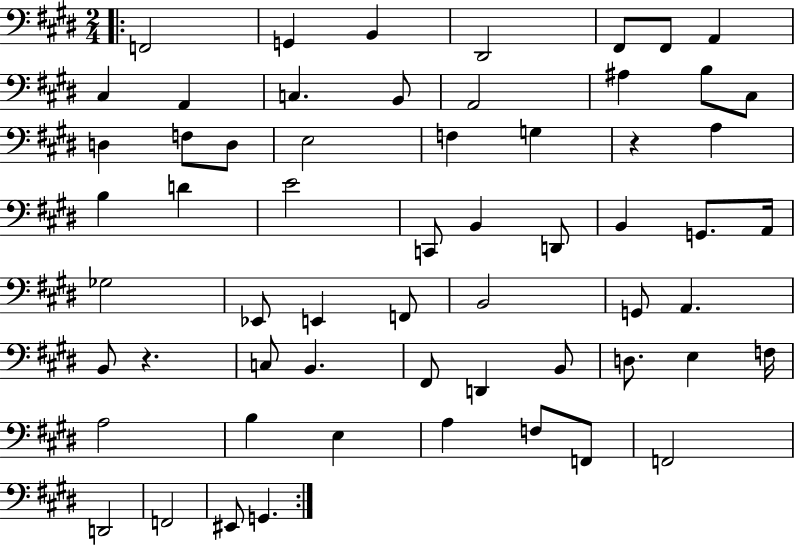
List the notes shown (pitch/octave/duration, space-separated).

F2/h G2/q B2/q D#2/h F#2/e F#2/e A2/q C#3/q A2/q C3/q. B2/e A2/h A#3/q B3/e C#3/e D3/q F3/e D3/e E3/h F3/q G3/q R/q A3/q B3/q D4/q E4/h C2/e B2/q D2/e B2/q G2/e. A2/s Gb3/h Eb2/e E2/q F2/e B2/h G2/e A2/q. B2/e R/q. C3/e B2/q. F#2/e D2/q B2/e D3/e. E3/q F3/s A3/h B3/q E3/q A3/q F3/e F2/e F2/h D2/h F2/h E#2/e G2/q.